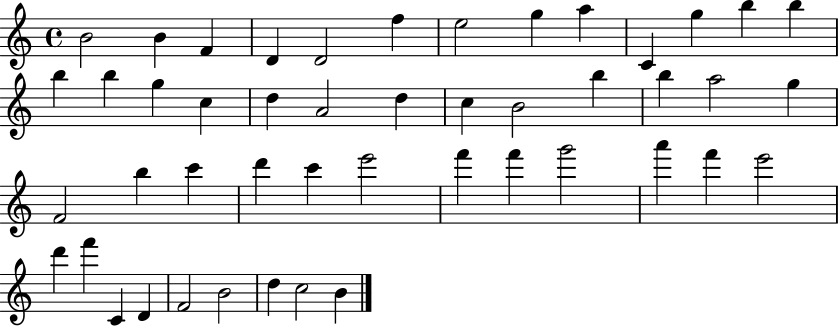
{
  \clef treble
  \time 4/4
  \defaultTimeSignature
  \key c \major
  b'2 b'4 f'4 | d'4 d'2 f''4 | e''2 g''4 a''4 | c'4 g''4 b''4 b''4 | \break b''4 b''4 g''4 c''4 | d''4 a'2 d''4 | c''4 b'2 b''4 | b''4 a''2 g''4 | \break f'2 b''4 c'''4 | d'''4 c'''4 e'''2 | f'''4 f'''4 g'''2 | a'''4 f'''4 e'''2 | \break d'''4 f'''4 c'4 d'4 | f'2 b'2 | d''4 c''2 b'4 | \bar "|."
}